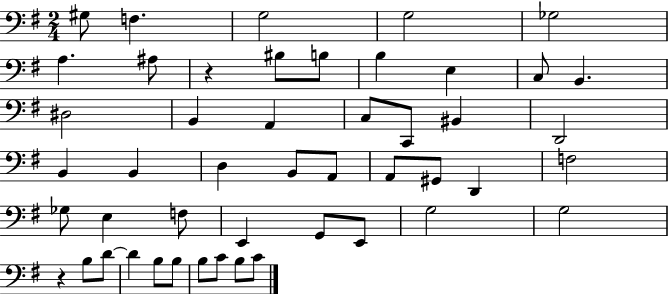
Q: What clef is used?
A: bass